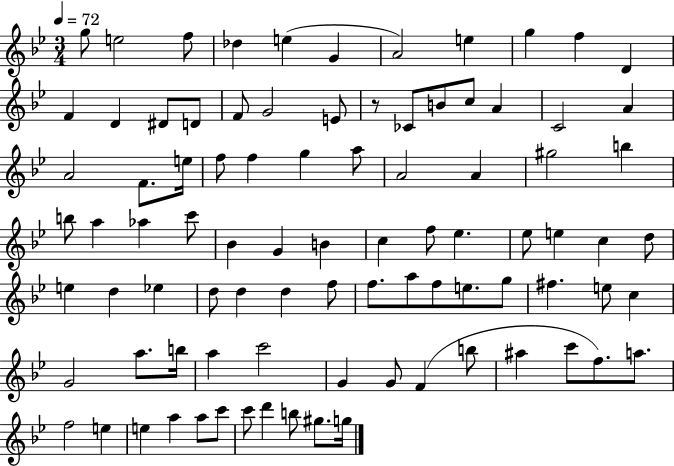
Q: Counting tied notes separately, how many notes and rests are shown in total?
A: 89